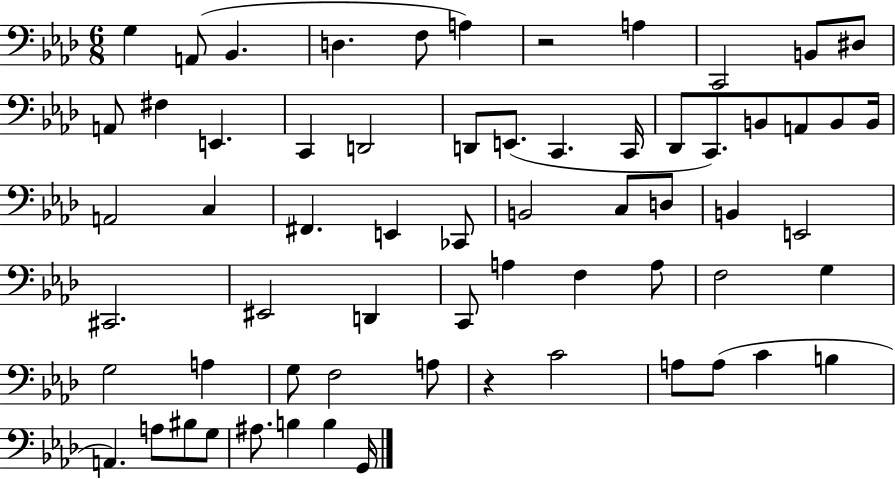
{
  \clef bass
  \numericTimeSignature
  \time 6/8
  \key aes \major
  g4 a,8( bes,4. | d4. f8 a4) | r2 a4 | c,2 b,8 dis8 | \break a,8 fis4 e,4. | c,4 d,2 | d,8 e,8.( c,4. c,16 | des,8 c,8.) b,8 a,8 b,8 b,16 | \break a,2 c4 | fis,4. e,4 ces,8 | b,2 c8 d8 | b,4 e,2 | \break cis,2. | eis,2 d,4 | c,8 a4 f4 a8 | f2 g4 | \break g2 a4 | g8 f2 a8 | r4 c'2 | a8 a8( c'4 b4 | \break a,4.) a8 bis8 g8 | ais8. b4 b4 g,16 | \bar "|."
}